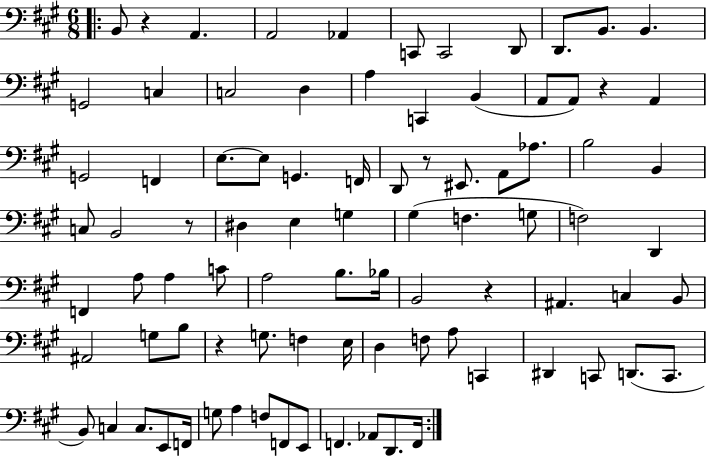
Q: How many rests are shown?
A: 6